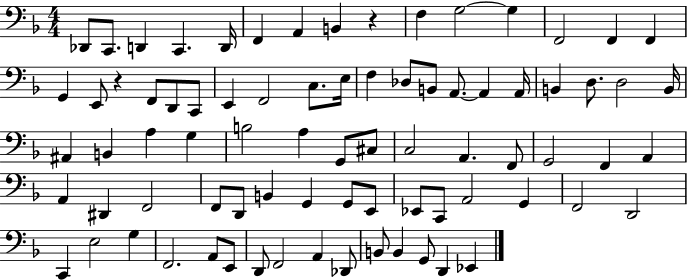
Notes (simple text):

Db2/e C2/e. D2/q C2/q. D2/s F2/q A2/q B2/q R/q F3/q G3/h G3/q F2/h F2/q F2/q G2/q E2/e R/q F2/e D2/e C2/e E2/q F2/h C3/e. E3/s F3/q Db3/e B2/e A2/e. A2/q A2/s B2/q D3/e. D3/h B2/s A#2/q B2/q A3/q G3/q B3/h A3/q G2/e C#3/e C3/h A2/q. F2/e G2/h F2/q A2/q A2/q D#2/q F2/h F2/e D2/e B2/q G2/q G2/e E2/e Eb2/e C2/e A2/h G2/q F2/h D2/h C2/q E3/h G3/q F2/h. A2/e E2/e D2/e F2/h A2/q Db2/e B2/e B2/q G2/e D2/q Eb2/q